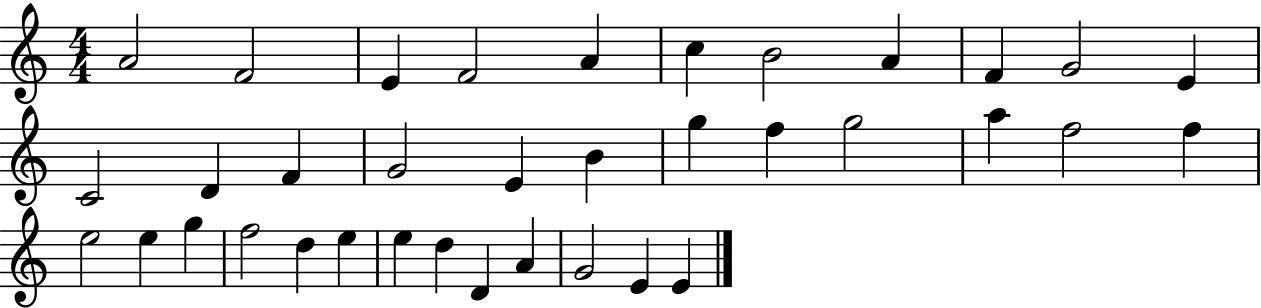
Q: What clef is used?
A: treble